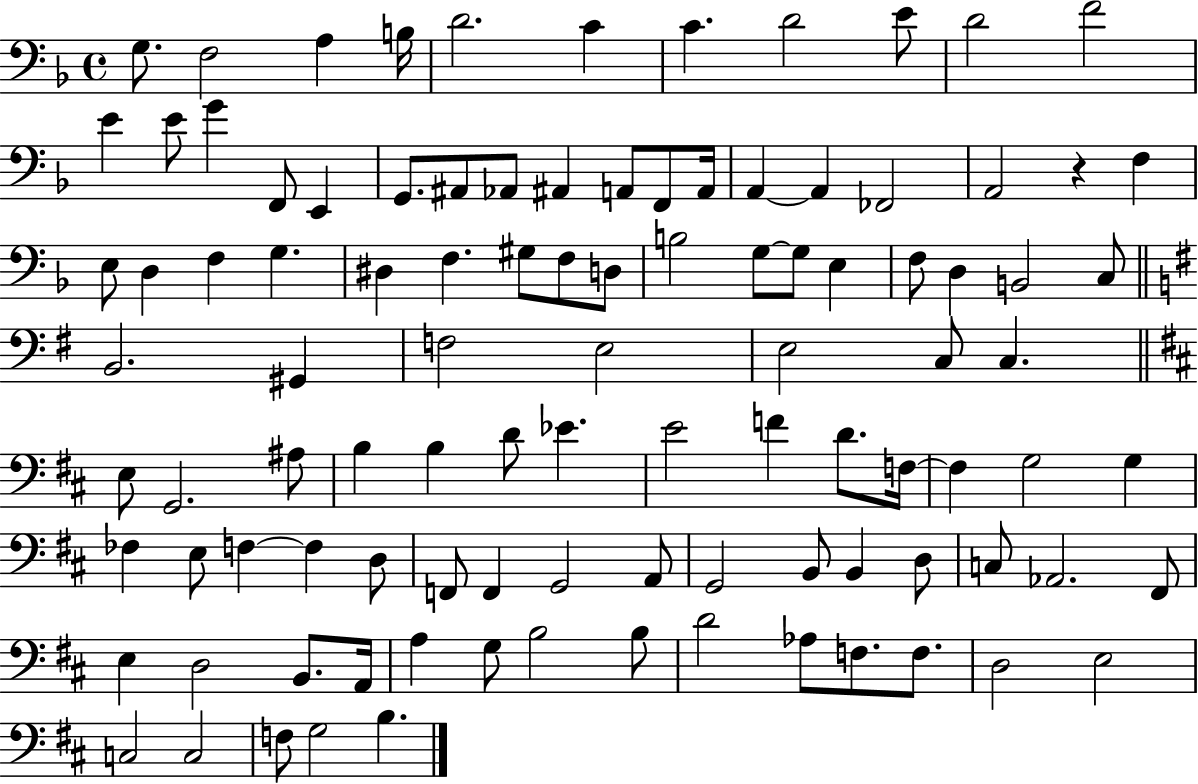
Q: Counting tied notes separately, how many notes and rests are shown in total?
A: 102